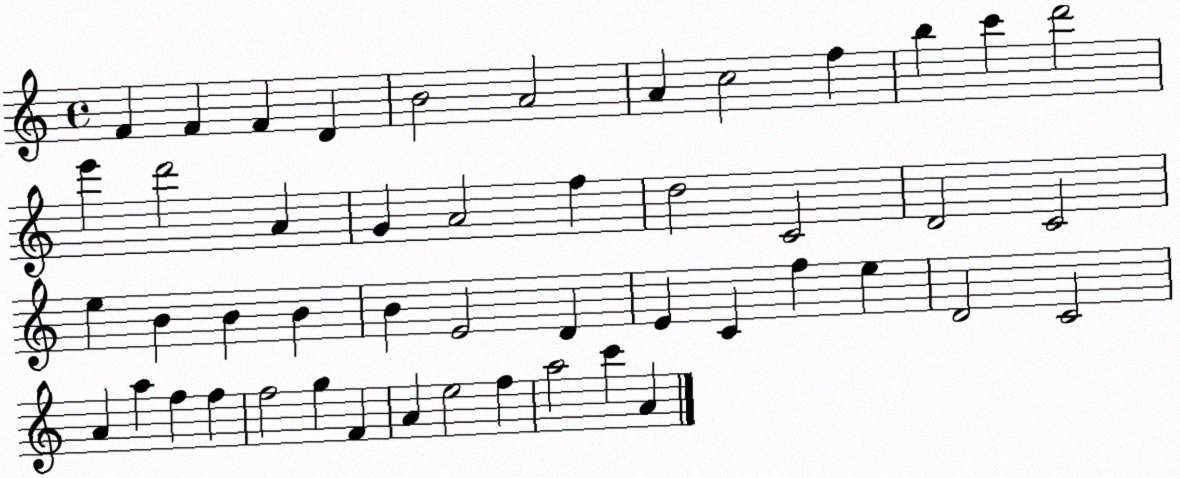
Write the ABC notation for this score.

X:1
T:
M:C
L:1/8
K:C
F2 F2 F2 D2 | B4 A4 | A2 c4 f2 | b2 c'2 d'4 |
e'2 d'4 A2 | G2 A4 f2 | d4 C4 | D4 C4 |
e2 B2 B2 B2 | B2 E4 D2 | E2 C2 f2 e2 | D4 C4 |
A2 a2 f2 f2 | f4 g2 F2 | A2 e4 f2 | a4 c'2 A2 |]